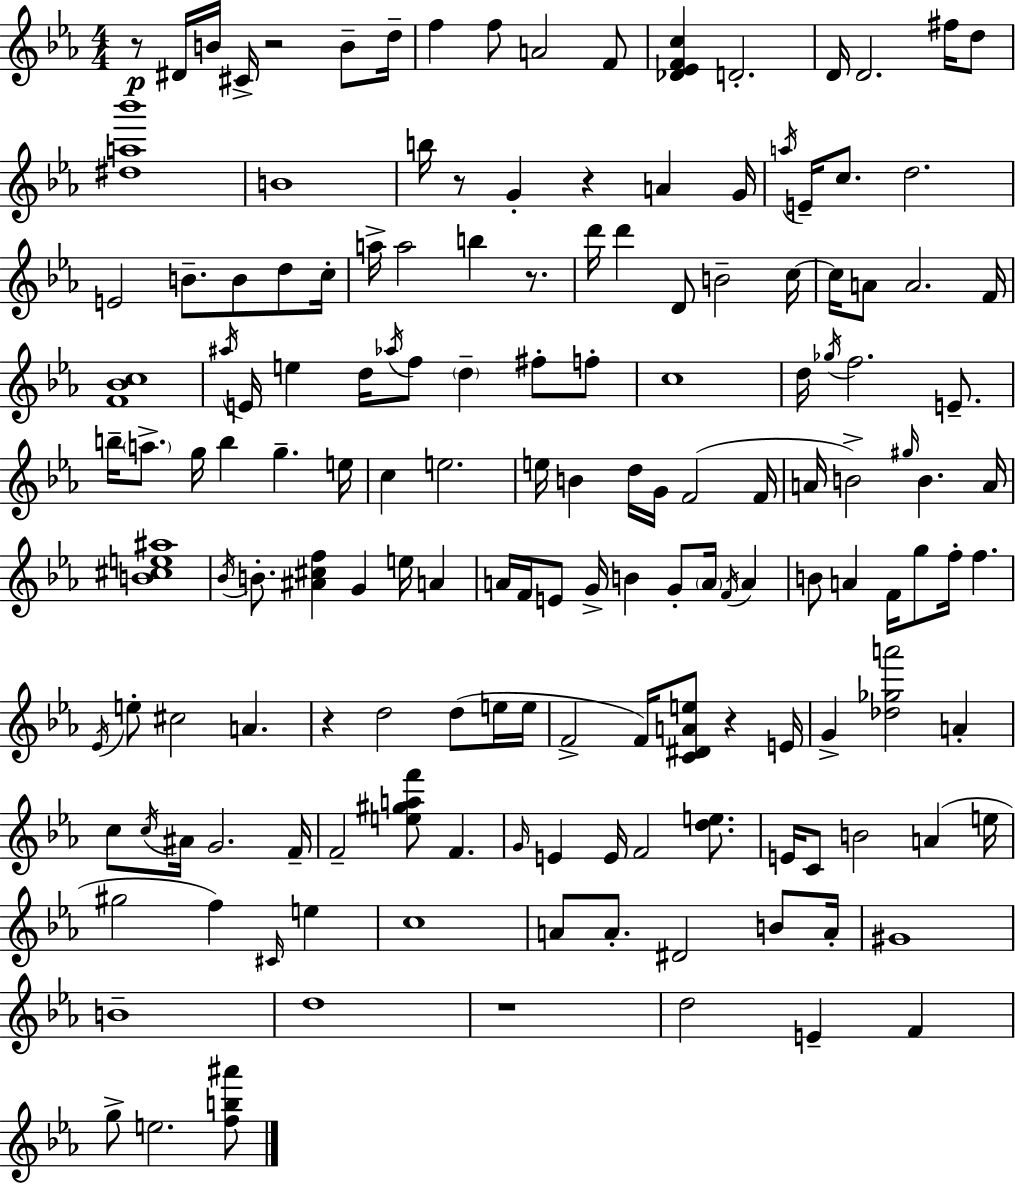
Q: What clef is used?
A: treble